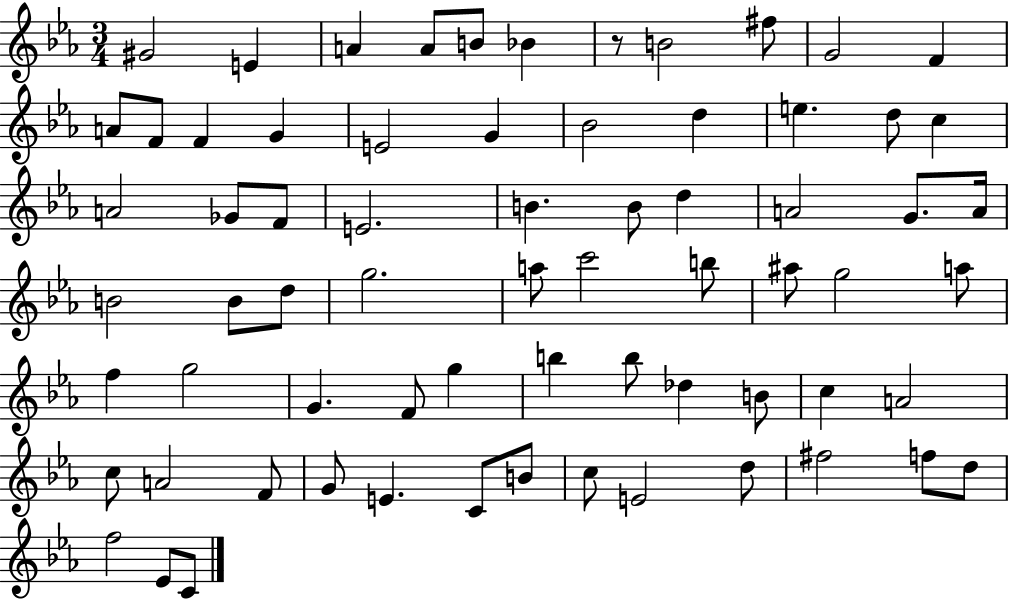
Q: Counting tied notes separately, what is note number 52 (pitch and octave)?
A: A4